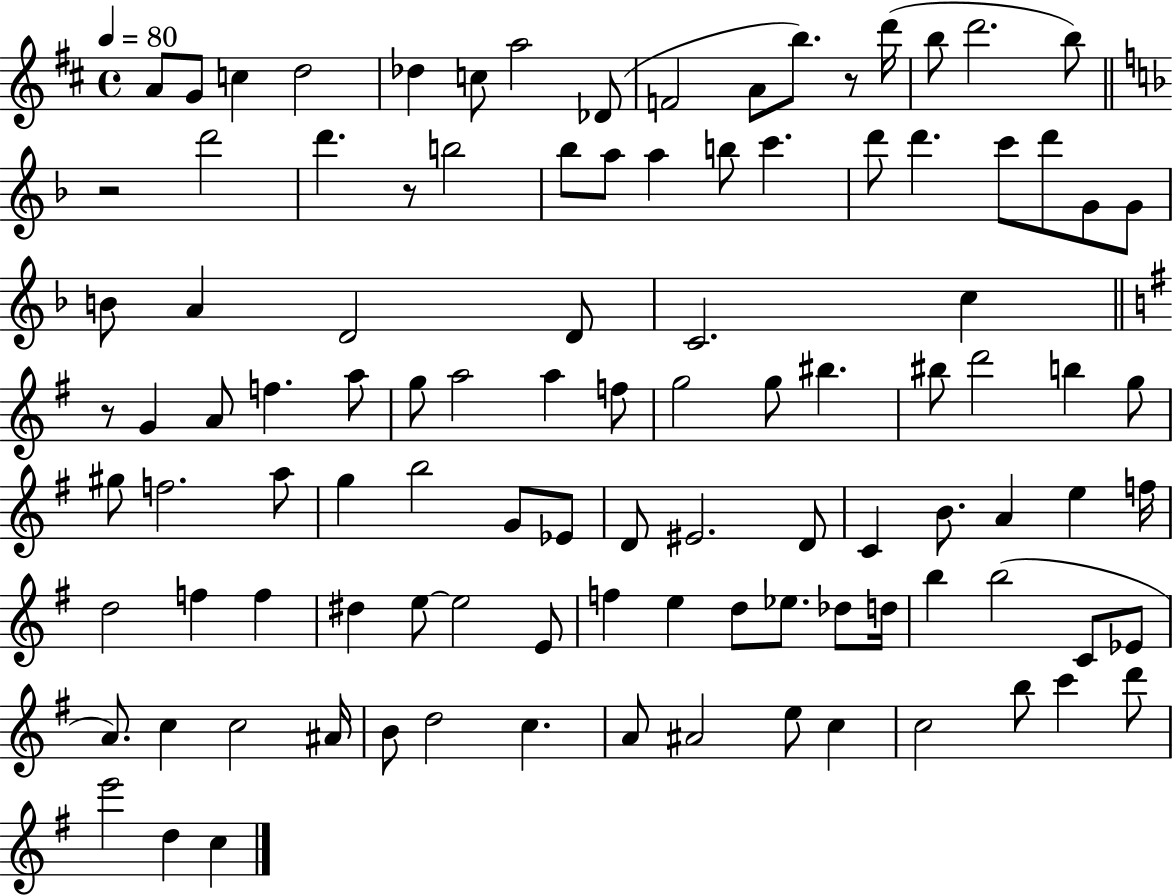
{
  \clef treble
  \time 4/4
  \defaultTimeSignature
  \key d \major
  \tempo 4 = 80
  a'8 g'8 c''4 d''2 | des''4 c''8 a''2 des'8( | f'2 a'8 b''8.) r8 d'''16( | b''8 d'''2. b''8) | \break \bar "||" \break \key d \minor r2 d'''2 | d'''4. r8 b''2 | bes''8 a''8 a''4 b''8 c'''4. | d'''8 d'''4. c'''8 d'''8 g'8 g'8 | \break b'8 a'4 d'2 d'8 | c'2. c''4 | \bar "||" \break \key g \major r8 g'4 a'8 f''4. a''8 | g''8 a''2 a''4 f''8 | g''2 g''8 bis''4. | bis''8 d'''2 b''4 g''8 | \break gis''8 f''2. a''8 | g''4 b''2 g'8 ees'8 | d'8 eis'2. d'8 | c'4 b'8. a'4 e''4 f''16 | \break d''2 f''4 f''4 | dis''4 e''8~ e''2 e'8 | f''4 e''4 d''8 ees''8. des''8 d''16 | b''4 b''2( c'8 ees'8 | \break a'8.) c''4 c''2 ais'16 | b'8 d''2 c''4. | a'8 ais'2 e''8 c''4 | c''2 b''8 c'''4 d'''8 | \break e'''2 d''4 c''4 | \bar "|."
}